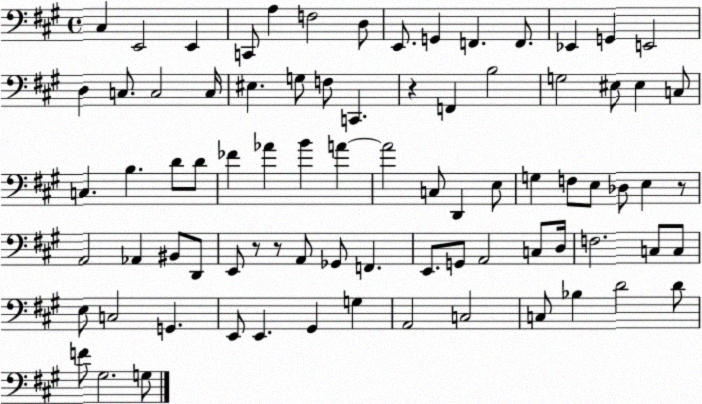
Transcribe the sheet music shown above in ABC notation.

X:1
T:
M:C
L:1/8
K:A clef=bass
C,2 E,,4 E,,2 | =C,, A,2 =F,4 D, | E,,3/2 =G,,2 =F,,3 =F,,3/2 | _E,,2 =G,,2 =E,,4 |
D,2 =C,3/2 =C,4 =C,/2 | ^E,3 =G, =F, =C,,3 | z2 =F,,2 B,4 | =G,4 ^E, ^E,2 =C, |
=C,3 B,3 D D | _F2 _A2 B2 =A2- | A4 =C, D,,2 E, | =G,2 =F, E, _D, E,2 z |
A,,4 _A,,2 ^B,, D,, | E,, z z A,, _G,, =F,,3 | E,,3/2 =G,, A,,4 =C, D,/2 | =F,6 =C, =C, |
E, =C,4 =G,,3 | E,, E,,3 G,,2 =G,2 | A,,4 =C,4 | =C, _B,2 D4 D |
=F G,6 =G, |]